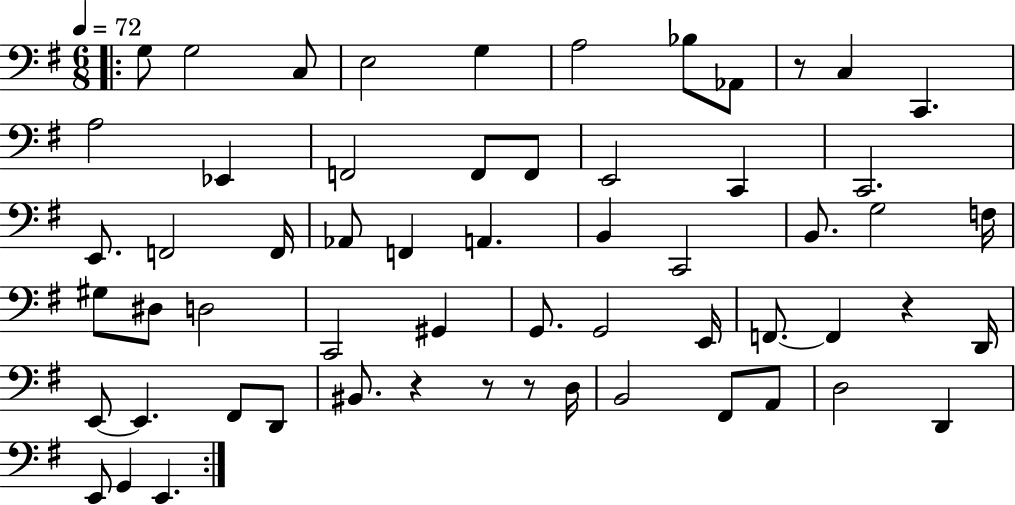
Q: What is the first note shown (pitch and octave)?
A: G3